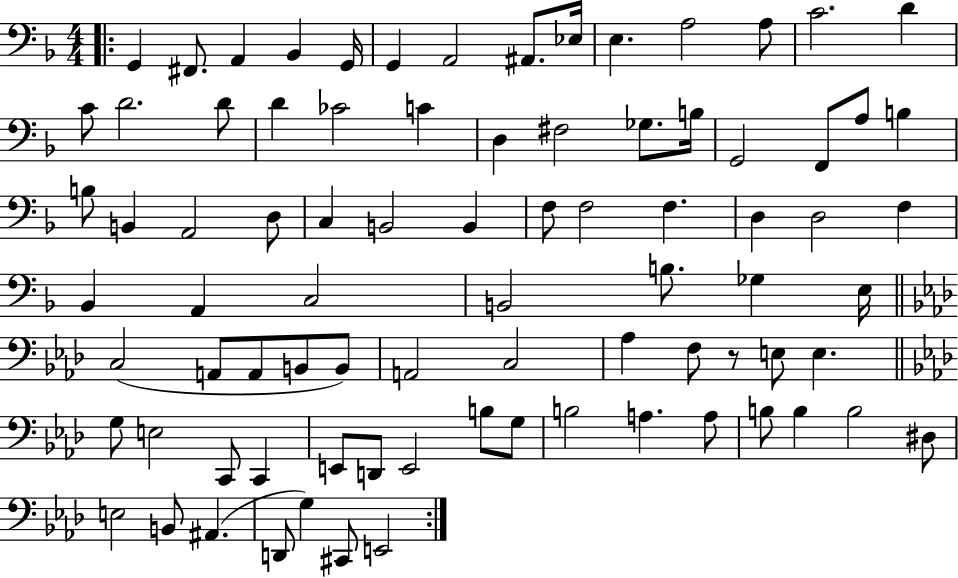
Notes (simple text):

G2/q F#2/e. A2/q Bb2/q G2/s G2/q A2/h A#2/e. Eb3/s E3/q. A3/h A3/e C4/h. D4/q C4/e D4/h. D4/e D4/q Cb4/h C4/q D3/q F#3/h Gb3/e. B3/s G2/h F2/e A3/e B3/q B3/e B2/q A2/h D3/e C3/q B2/h B2/q F3/e F3/h F3/q. D3/q D3/h F3/q Bb2/q A2/q C3/h B2/h B3/e. Gb3/q E3/s C3/h A2/e A2/e B2/e B2/e A2/h C3/h Ab3/q F3/e R/e E3/e E3/q. G3/e E3/h C2/e C2/q E2/e D2/e E2/h B3/e G3/e B3/h A3/q. A3/e B3/e B3/q B3/h D#3/e E3/h B2/e A#2/q. D2/e G3/q C#2/e E2/h